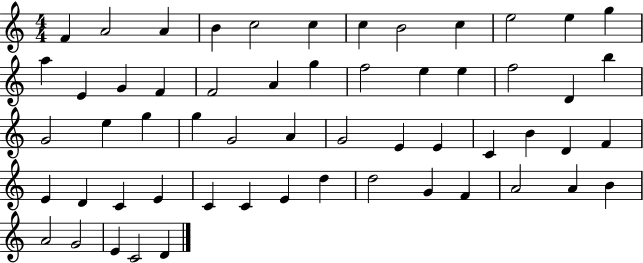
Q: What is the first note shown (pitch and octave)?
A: F4